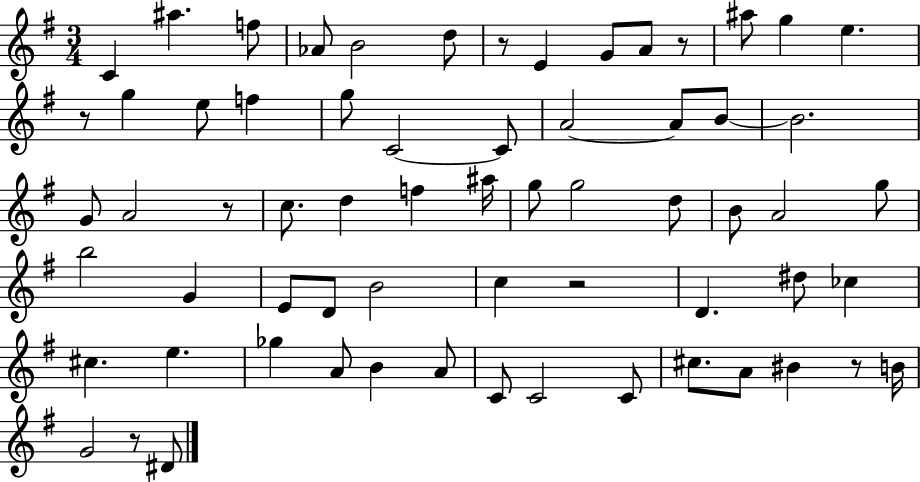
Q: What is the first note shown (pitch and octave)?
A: C4